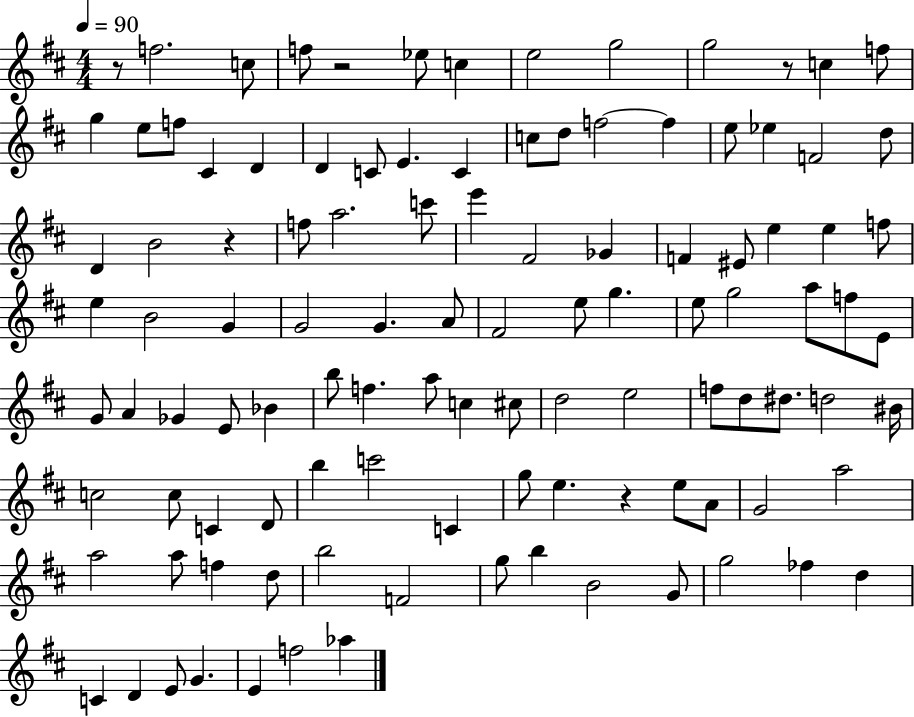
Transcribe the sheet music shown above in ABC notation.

X:1
T:
M:4/4
L:1/8
Q:1/4=90
K:D
z =f6 =c | =f z4 _e =c2 | e4 g4 | g4 z =c2 =f |
g2 e =f C2 D2 | D2 =C E3 =C2 | =c d =f4- =f2 | e _e2 =F4 d |
D2 B4 z2 | =f a6 =c' | e'2 F4 _G2 | =F2 ^E =e2 =e2 =f |
e2 B4 G2 | G4 G3 A | F4 e g3 | e g4 a =f E |
G A2 _G2 E _B2 | b =f3 a =c2 ^c | d4 e4 | =f d ^d3/2 =d4 ^B/2 |
=c4 =c =C2 D | b2 =c'4 =C2 | g e3 z2 e A | G4 a4 |
a4 a =f2 d | b4 =F4 | g b2 B4 G | g4 _f2 d2 |
=C2 D2 E G3 | E2 =f4 _a2 |]